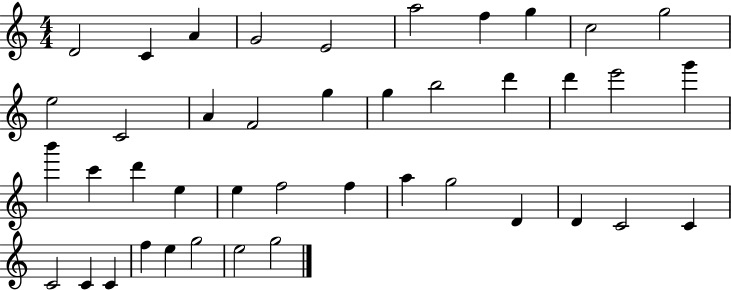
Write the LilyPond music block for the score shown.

{
  \clef treble
  \numericTimeSignature
  \time 4/4
  \key c \major
  d'2 c'4 a'4 | g'2 e'2 | a''2 f''4 g''4 | c''2 g''2 | \break e''2 c'2 | a'4 f'2 g''4 | g''4 b''2 d'''4 | d'''4 e'''2 g'''4 | \break b'''4 c'''4 d'''4 e''4 | e''4 f''2 f''4 | a''4 g''2 d'4 | d'4 c'2 c'4 | \break c'2 c'4 c'4 | f''4 e''4 g''2 | e''2 g''2 | \bar "|."
}